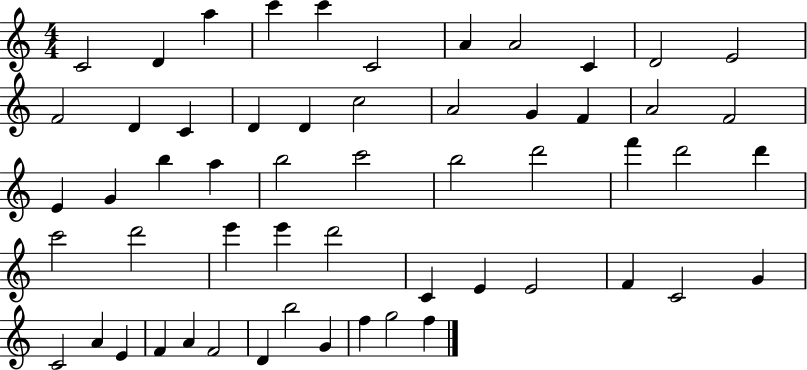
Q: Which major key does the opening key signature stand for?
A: C major